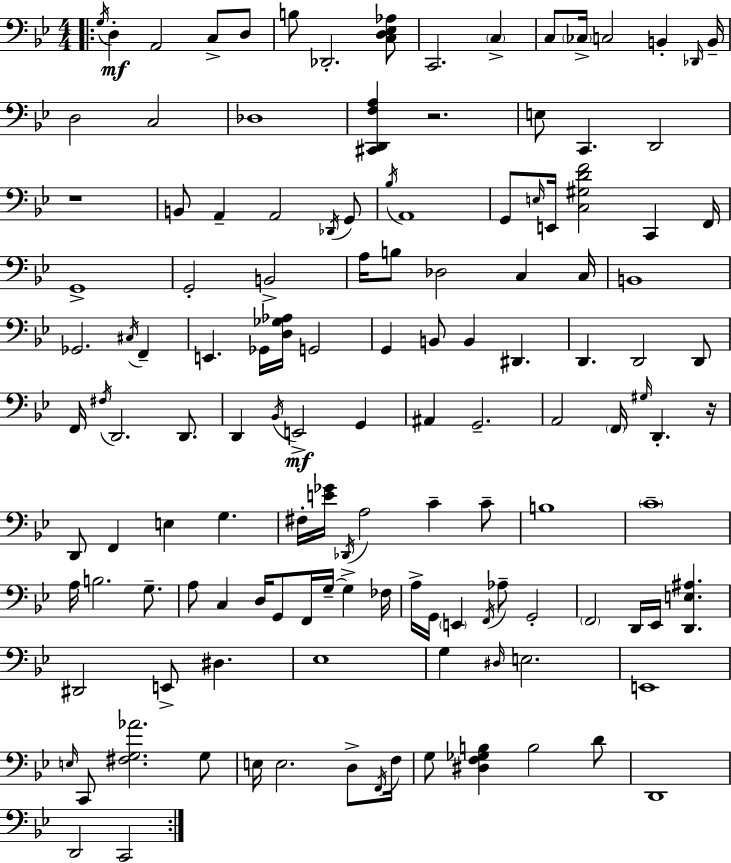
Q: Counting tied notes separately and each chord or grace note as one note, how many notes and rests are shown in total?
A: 133